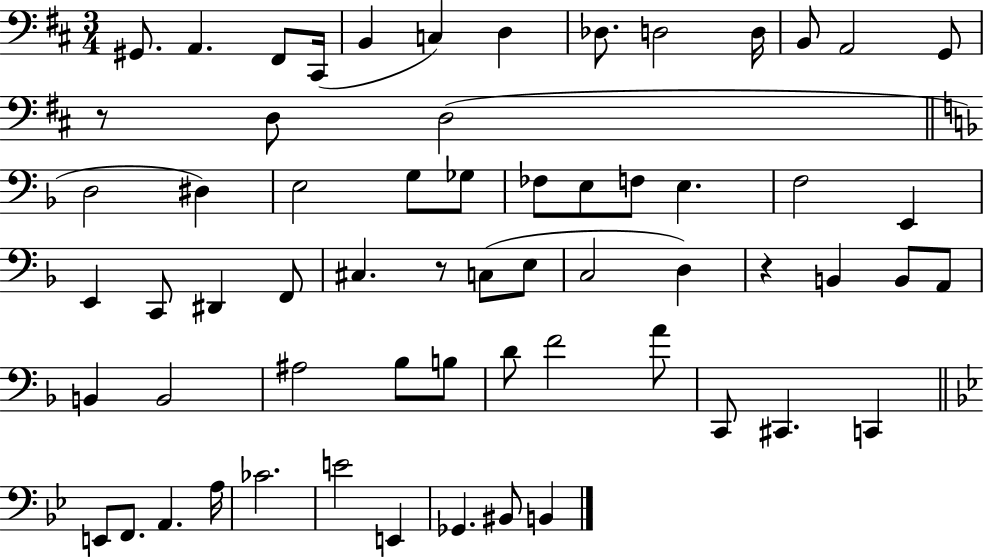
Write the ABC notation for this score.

X:1
T:
M:3/4
L:1/8
K:D clef=bass
^G,,3/2 A,,3 F,, (C,,/2 | B,,2 =C,2) D,2 | _D,3/2 =D,4 =D,/2 | B,, A,,4 G,, |
z D, (D,4 ||
K:F clef=bass
D,4 ^D,2) | E,4 G, _G, | _F, E, =F, E,3 | F,4 E,,2 |
E,,2 C,, ^D,,2 F,, | ^C,3 z (=C, E, | C,4 D,2) | z2 =B,,2 =B,, A,, |
=B,,2 =B,,4 | ^A,4 B, =B, | D F4 A | C,, ^C,,3 =C,,2 ||
K:Gm clef=bass
=E,, F,,3/2 A,,3 A,/2 | _C6 | =E4 =E,,2 | _G,,3 ^B,, =B,,2 |]